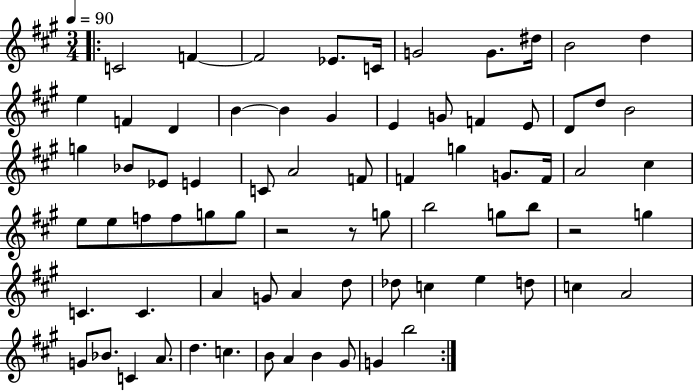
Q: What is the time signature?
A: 3/4